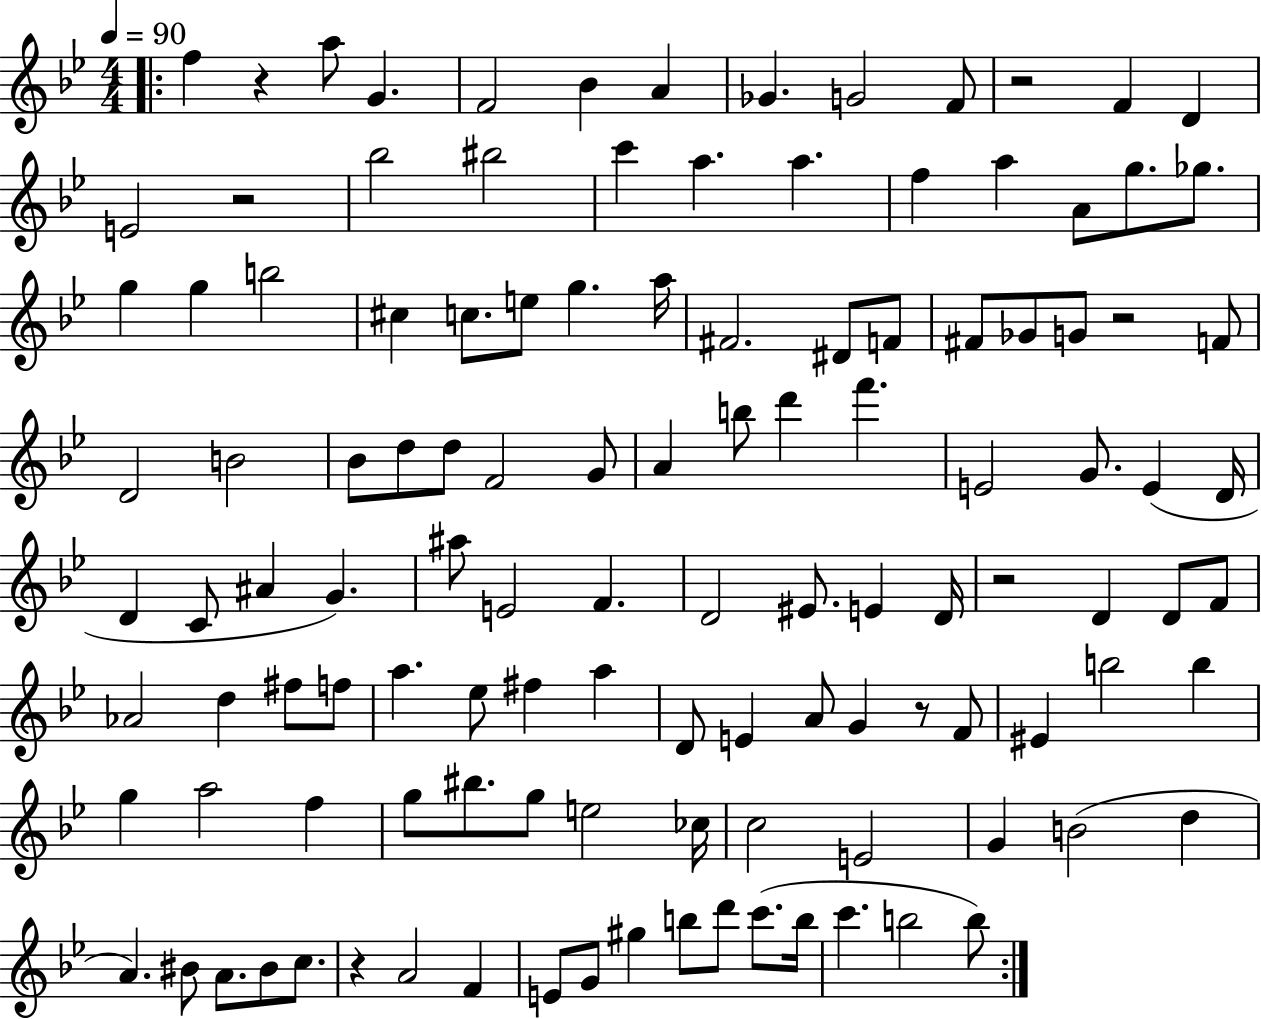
F5/q R/q A5/e G4/q. F4/h Bb4/q A4/q Gb4/q. G4/h F4/e R/h F4/q D4/q E4/h R/h Bb5/h B#5/h C6/q A5/q. A5/q. F5/q A5/q A4/e G5/e. Gb5/e. G5/q G5/q B5/h C#5/q C5/e. E5/e G5/q. A5/s F#4/h. D#4/e F4/e F#4/e Gb4/e G4/e R/h F4/e D4/h B4/h Bb4/e D5/e D5/e F4/h G4/e A4/q B5/e D6/q F6/q. E4/h G4/e. E4/q D4/s D4/q C4/e A#4/q G4/q. A#5/e E4/h F4/q. D4/h E#4/e. E4/q D4/s R/h D4/q D4/e F4/e Ab4/h D5/q F#5/e F5/e A5/q. Eb5/e F#5/q A5/q D4/e E4/q A4/e G4/q R/e F4/e E#4/q B5/h B5/q G5/q A5/h F5/q G5/e B#5/e. G5/e E5/h Cb5/s C5/h E4/h G4/q B4/h D5/q A4/q. B#4/e A4/e. B#4/e C5/e. R/q A4/h F4/q E4/e G4/e G#5/q B5/e D6/e C6/e. B5/s C6/q. B5/h B5/e